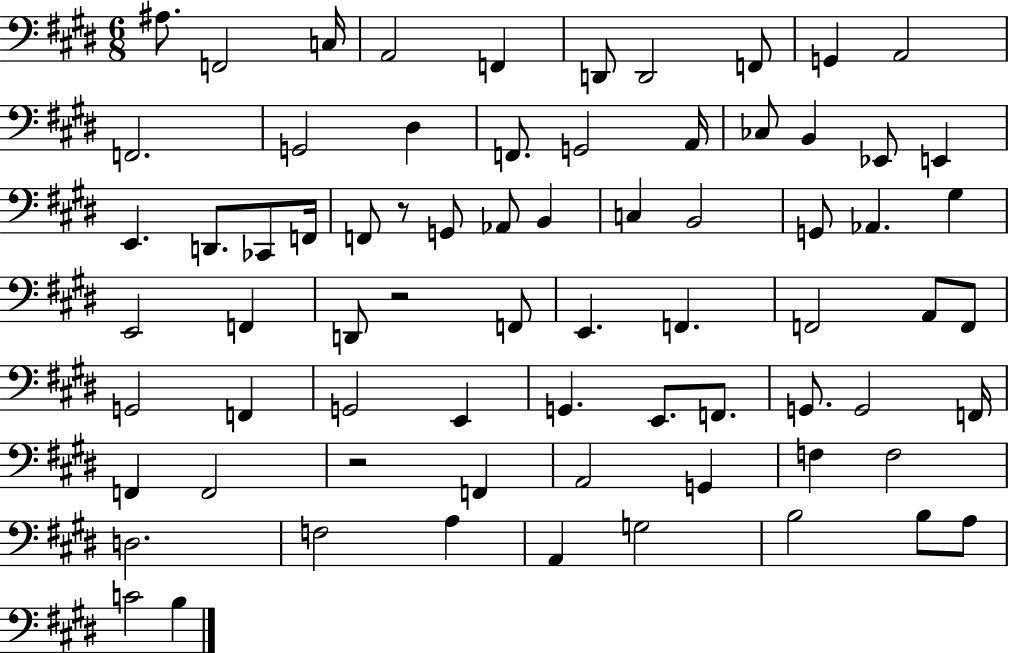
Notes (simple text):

A#3/e. F2/h C3/s A2/h F2/q D2/e D2/h F2/e G2/q A2/h F2/h. G2/h D#3/q F2/e. G2/h A2/s Cb3/e B2/q Eb2/e E2/q E2/q. D2/e. Cb2/e F2/s F2/e R/e G2/e Ab2/e B2/q C3/q B2/h G2/e Ab2/q. G#3/q E2/h F2/q D2/e R/h F2/e E2/q. F2/q. F2/h A2/e F2/e G2/h F2/q G2/h E2/q G2/q. E2/e. F2/e. G2/e. G2/h F2/s F2/q F2/h R/h F2/q A2/h G2/q F3/q F3/h D3/h. F3/h A3/q A2/q G3/h B3/h B3/e A3/e C4/h B3/q